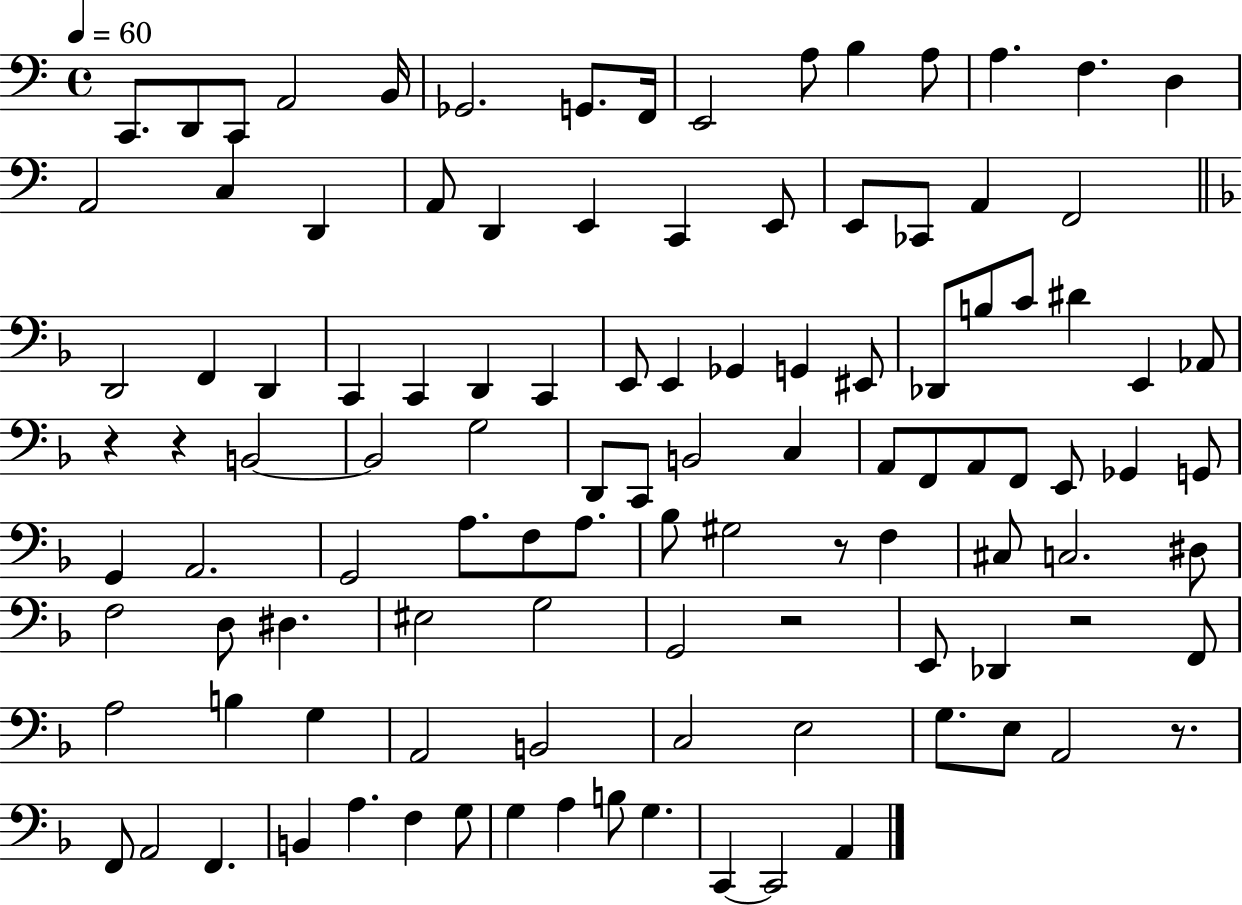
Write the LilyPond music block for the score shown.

{
  \clef bass
  \time 4/4
  \defaultTimeSignature
  \key c \major
  \tempo 4 = 60
  c,8. d,8 c,8 a,2 b,16 | ges,2. g,8. f,16 | e,2 a8 b4 a8 | a4. f4. d4 | \break a,2 c4 d,4 | a,8 d,4 e,4 c,4 e,8 | e,8 ces,8 a,4 f,2 | \bar "||" \break \key d \minor d,2 f,4 d,4 | c,4 c,4 d,4 c,4 | e,8 e,4 ges,4 g,4 eis,8 | des,8 b8 c'8 dis'4 e,4 aes,8 | \break r4 r4 b,2~ | b,2 g2 | d,8 c,8 b,2 c4 | a,8 f,8 a,8 f,8 e,8 ges,4 g,8 | \break g,4 a,2. | g,2 a8. f8 a8. | bes8 gis2 r8 f4 | cis8 c2. dis8 | \break f2 d8 dis4. | eis2 g2 | g,2 r2 | e,8 des,4 r2 f,8 | \break a2 b4 g4 | a,2 b,2 | c2 e2 | g8. e8 a,2 r8. | \break f,8 a,2 f,4. | b,4 a4. f4 g8 | g4 a4 b8 g4. | c,4~ c,2 a,4 | \break \bar "|."
}